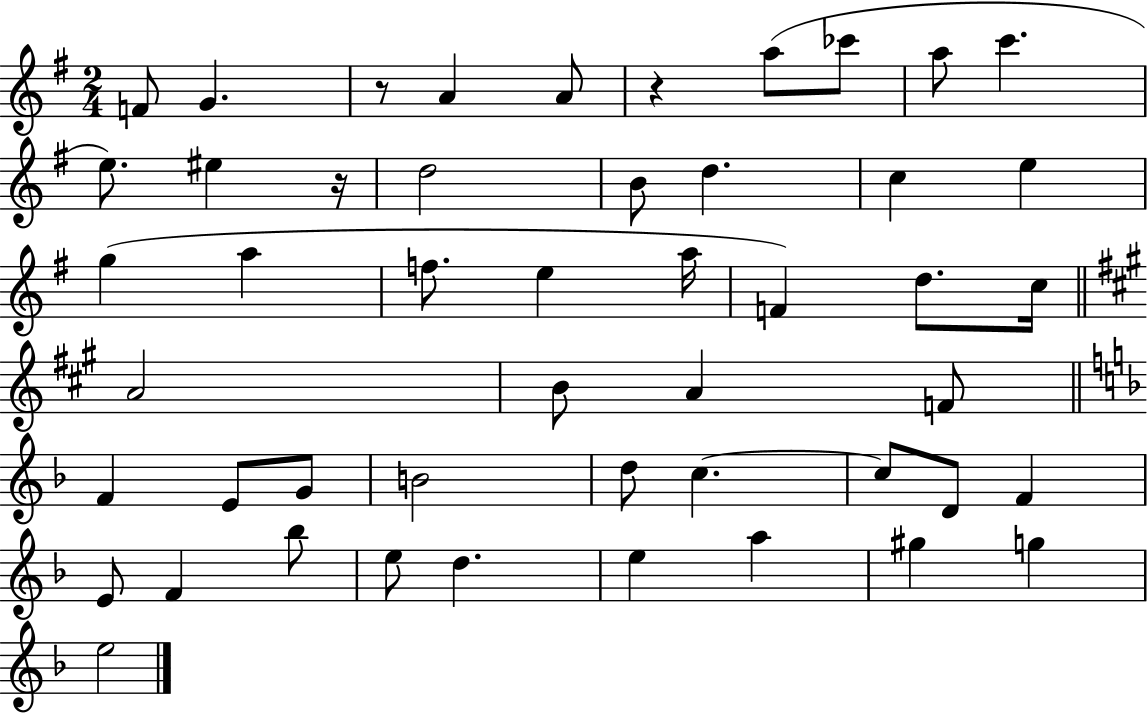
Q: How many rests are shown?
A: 3